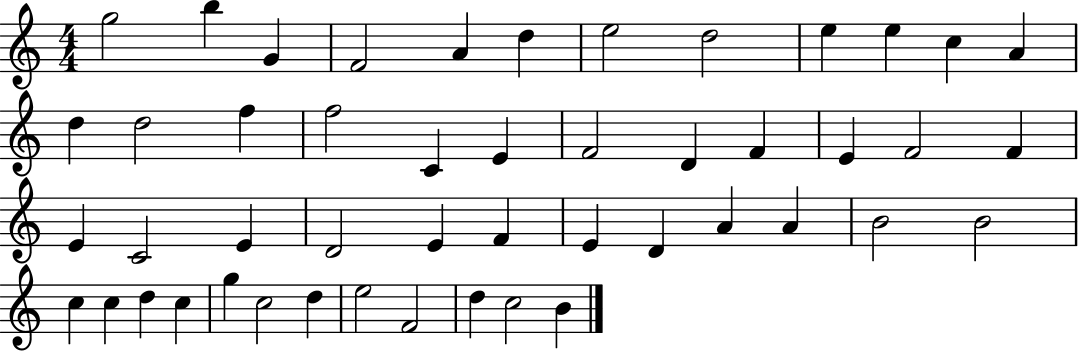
{
  \clef treble
  \numericTimeSignature
  \time 4/4
  \key c \major
  g''2 b''4 g'4 | f'2 a'4 d''4 | e''2 d''2 | e''4 e''4 c''4 a'4 | \break d''4 d''2 f''4 | f''2 c'4 e'4 | f'2 d'4 f'4 | e'4 f'2 f'4 | \break e'4 c'2 e'4 | d'2 e'4 f'4 | e'4 d'4 a'4 a'4 | b'2 b'2 | \break c''4 c''4 d''4 c''4 | g''4 c''2 d''4 | e''2 f'2 | d''4 c''2 b'4 | \break \bar "|."
}